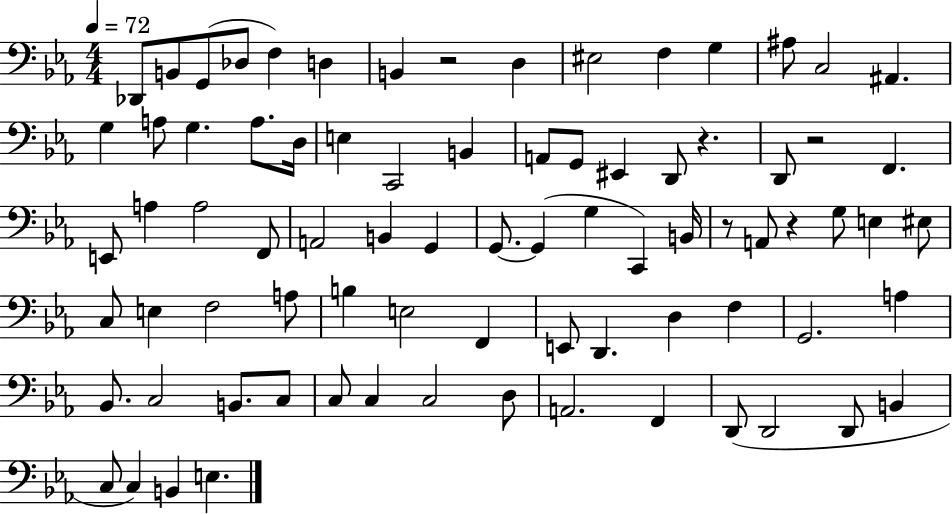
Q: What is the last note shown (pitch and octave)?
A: E3